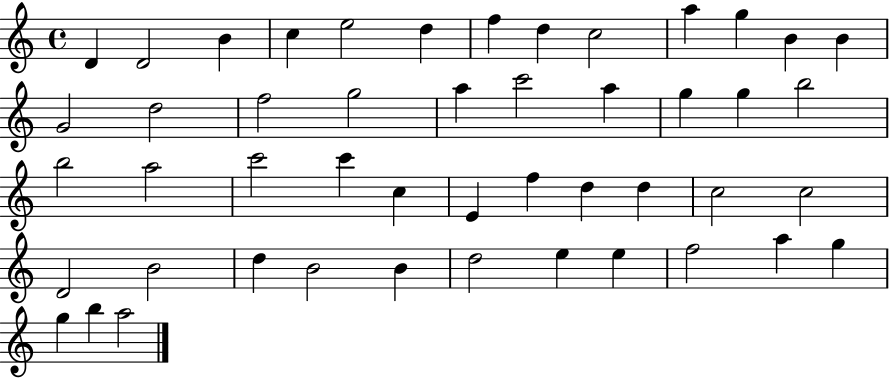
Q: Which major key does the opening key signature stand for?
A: C major